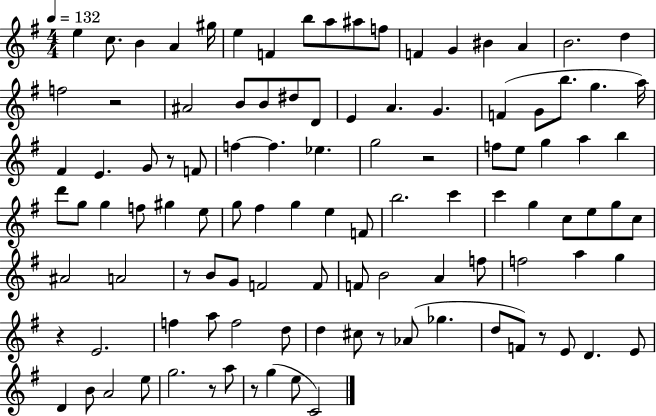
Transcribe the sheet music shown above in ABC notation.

X:1
T:
M:4/4
L:1/8
Q:1/4=132
K:G
e2 c3/2 B2 A2 ^g/2 | e2 =F2 b a ^a =f | =F2 G2 ^B2 A2 | B6 d2 |
=f4 z4 | ^A4 B B ^d =D | E2 A3 G3 | (=F2 G b3/2 g3 a/2) |
F2 E3 G z =F | =f2- =f3 _e3 | g4 z4 | =f e g2 a2 b2 |
d' g g2 =f ^g2 e | g f2 g2 e2 =F | b6 c'2 | c'2 g2 c e g c |
^A4 =A4 | z B G =F4 =F | =F B4 A2 =f | =f4 a2 g2 |
z2 E6 | =f2 a =f4 d | d2 ^c z (_A _g3 | d =F) z E D3 E |
D2 B A4 e | g6 z a | z (g2 e C4) |]